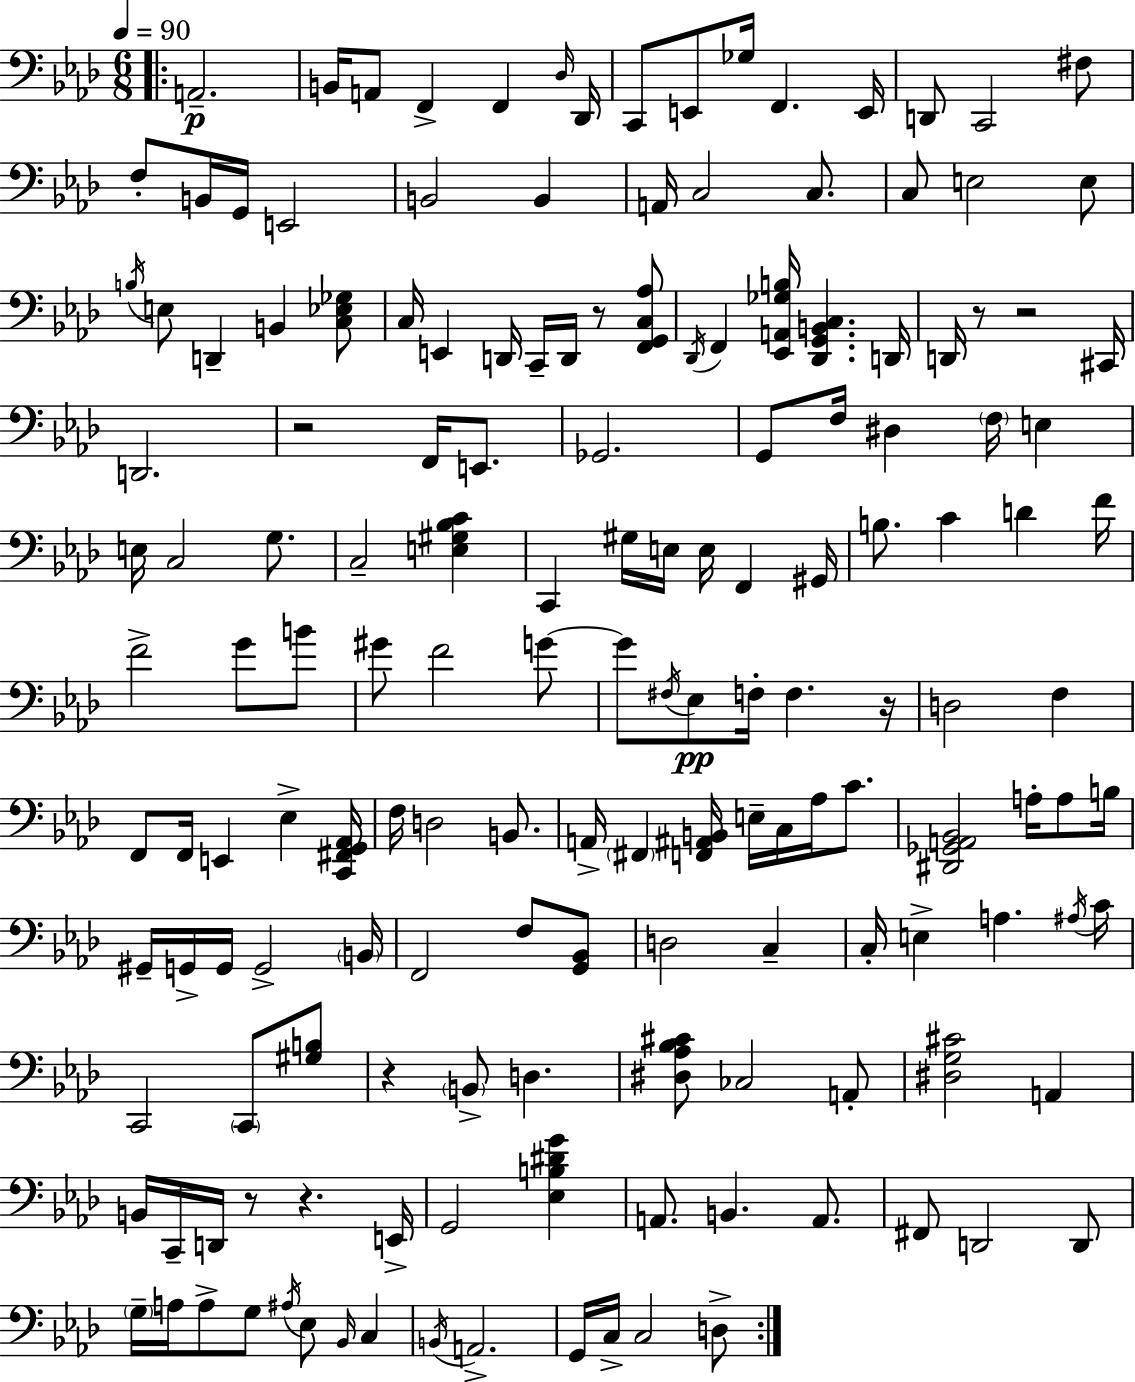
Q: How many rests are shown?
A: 8